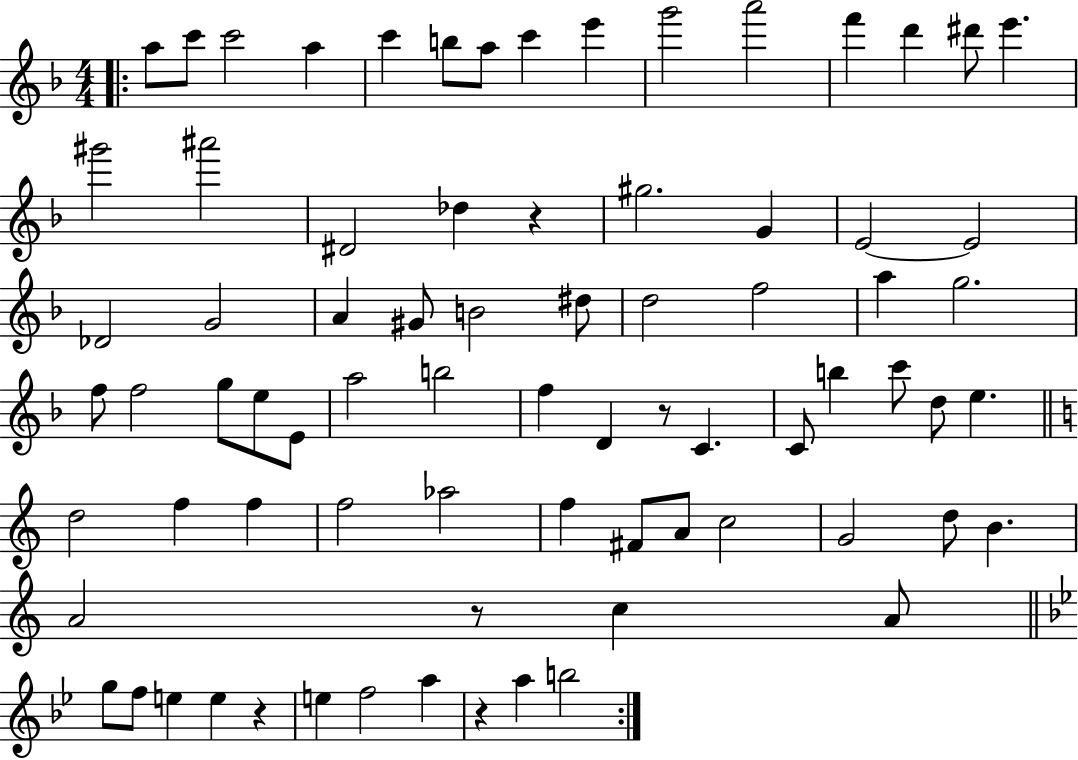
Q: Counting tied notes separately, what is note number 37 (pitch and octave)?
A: E5